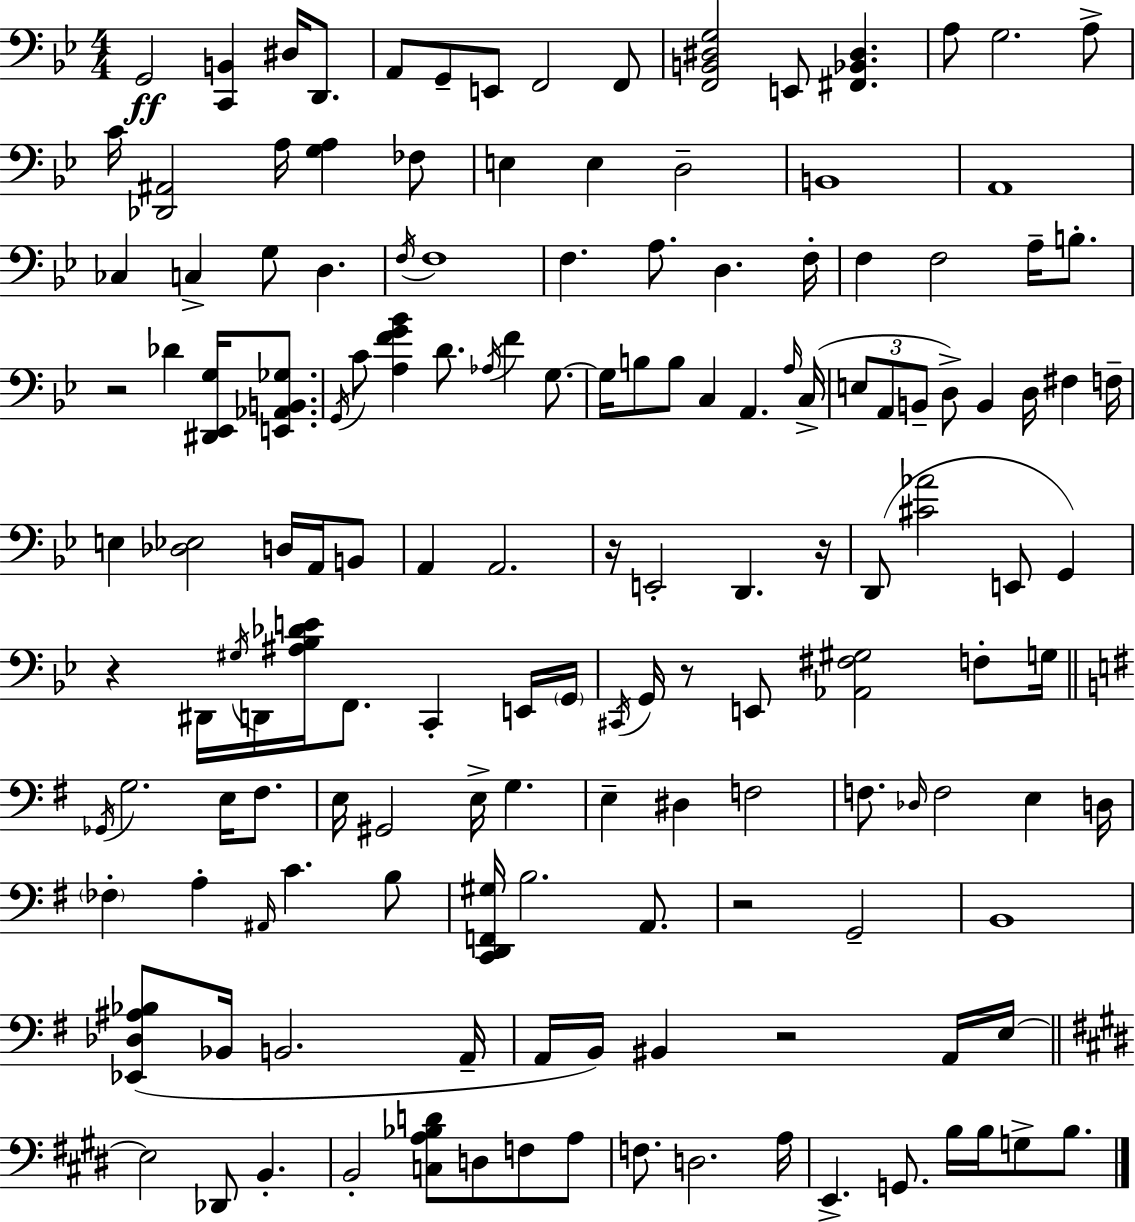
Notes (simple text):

G2/h [C2,B2]/q D#3/s D2/e. A2/e G2/e E2/e F2/h F2/e [F2,B2,D#3,G3]/h E2/e [F#2,Bb2,D#3]/q. A3/e G3/h. A3/e C4/s [Db2,A#2]/h A3/s [G3,A3]/q Fb3/e E3/q E3/q D3/h B2/w A2/w Cb3/q C3/q G3/e D3/q. {F3/s} F3/w F3/q. A3/e. D3/q. F3/s F3/q F3/h A3/s B3/e. R/h Db4/q [D#2,Eb2,G3]/s [E2,Ab2,B2,Gb3]/e. {G2/s} C4/e [A3,F4,G4,Bb4]/q D4/e. {Ab3/s} F4/q G3/e. G3/s B3/e B3/e C3/q A2/q. {A3/s} C3/s 3(E3/e A2/e B2/e) D3/e B2/q D3/s F#3/q F3/s E3/q [Db3,Eb3]/h D3/s A2/s B2/e A2/q A2/h. R/s E2/h D2/q. R/s D2/e [C#4,Ab4]/h E2/e G2/q R/q D#2/s {G#3/s} D2/s [A#3,Bb3,Db4,E4]/s F2/e. C2/q E2/s G2/s {C#2/s} G2/s R/e E2/e [Ab2,F#3,G#3]/h F3/e G3/s {Gb2/s} G3/h. E3/s F#3/e. E3/s G#2/h E3/s G3/q. E3/q D#3/q F3/h F3/e. {Db3/s} F3/h E3/q D3/s Fb3/q A3/q {A#2/s} C4/q. B3/e [C2,D2,F2,G#3]/s B3/h. A2/e. R/h G2/h B2/w [Eb2,Db3,A#3,Bb3]/e Bb2/s B2/h. A2/s A2/s B2/s B#2/q R/h A2/s E3/s E3/h Db2/e B2/q. B2/h [C3,A3,Bb3,D4]/e D3/e F3/e A3/e F3/e. D3/h. A3/s E2/q. G2/e. B3/s B3/s G3/e B3/e.